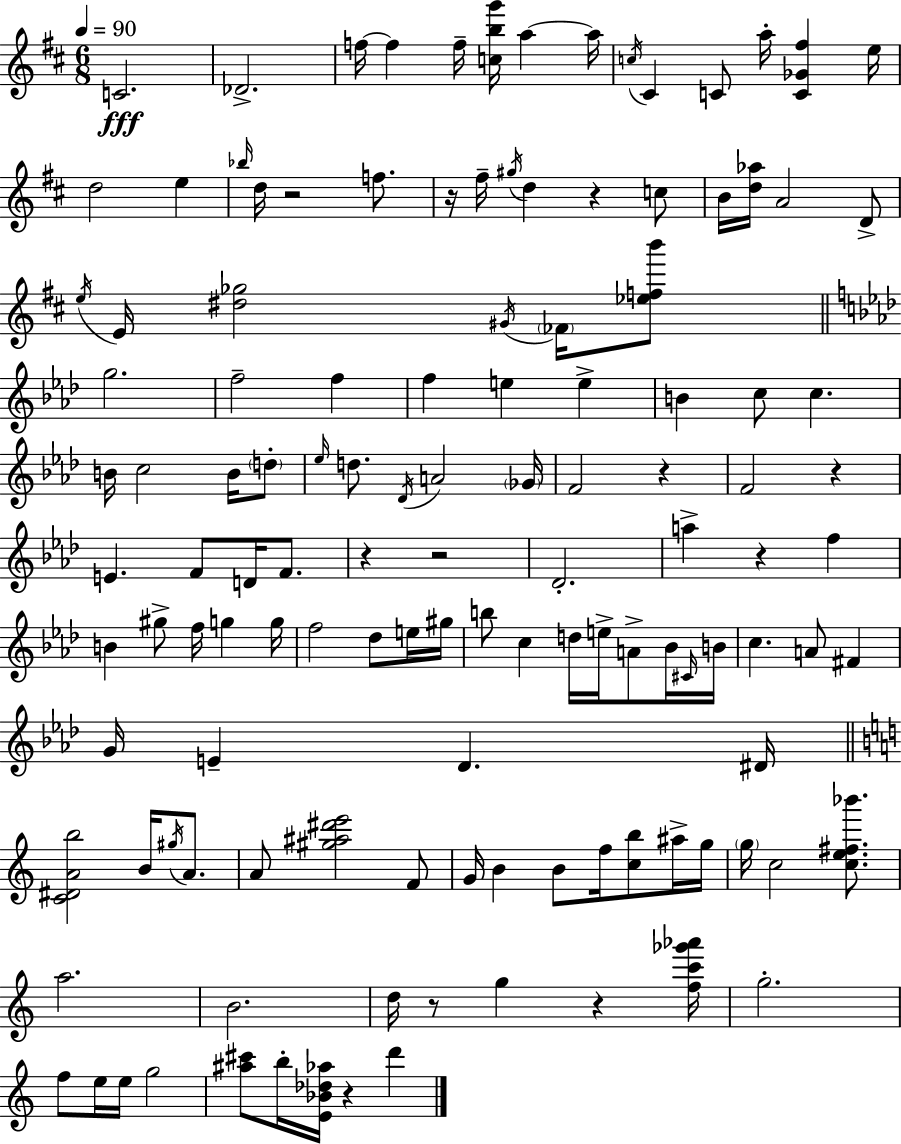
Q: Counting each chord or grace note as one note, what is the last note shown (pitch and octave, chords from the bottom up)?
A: D6